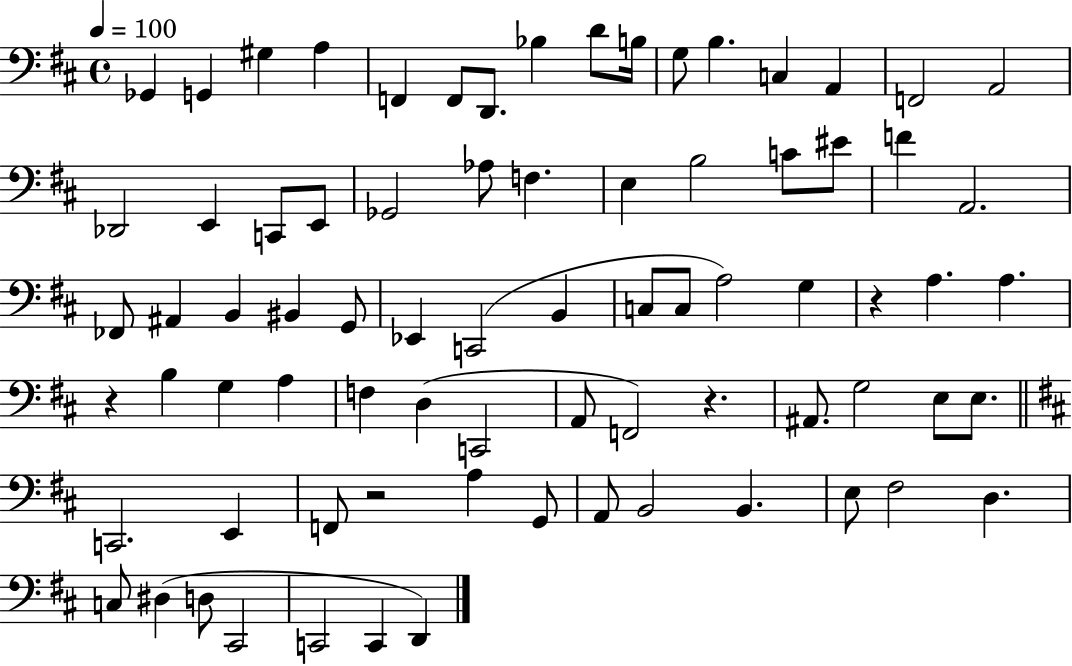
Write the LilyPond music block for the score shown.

{
  \clef bass
  \time 4/4
  \defaultTimeSignature
  \key d \major
  \tempo 4 = 100
  ges,4 g,4 gis4 a4 | f,4 f,8 d,8. bes4 d'8 b16 | g8 b4. c4 a,4 | f,2 a,2 | \break des,2 e,4 c,8 e,8 | ges,2 aes8 f4. | e4 b2 c'8 eis'8 | f'4 a,2. | \break fes,8 ais,4 b,4 bis,4 g,8 | ees,4 c,2( b,4 | c8 c8 a2) g4 | r4 a4. a4. | \break r4 b4 g4 a4 | f4 d4( c,2 | a,8 f,2) r4. | ais,8. g2 e8 e8. | \break \bar "||" \break \key d \major c,2. e,4 | f,8 r2 a4 g,8 | a,8 b,2 b,4. | e8 fis2 d4. | \break c8 dis4( d8 cis,2 | c,2 c,4 d,4) | \bar "|."
}